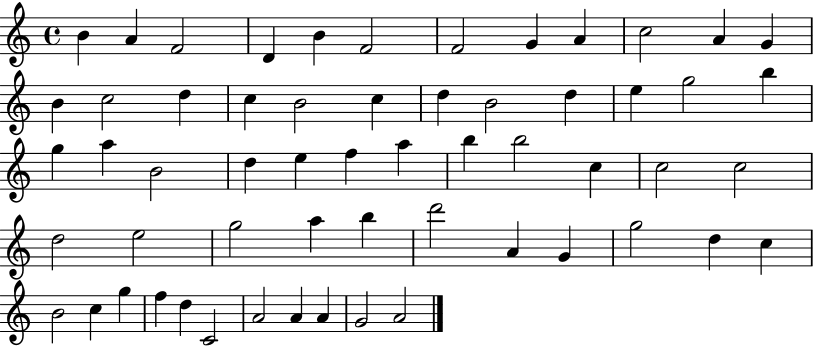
X:1
T:
M:C
L:1/8
K:C
B2 A2 F4 | D2 B2 F4 | F4 G2 A2 | c4 A2 G2 |
B2 c4 d2 | c2 B4 c2 | d2 B4 d2 | e2 g4 b2 |
g2 a2 B4 | d2 e2 f2 a2 | b2 b4 c2 | c4 c4 |
d4 e4 | g4 a2 b2 | d'4 A2 G2 | g4 d2 c2 |
B4 c2 g2 | f2 d2 C4 | A4 A2 A2 | G4 A4 |]